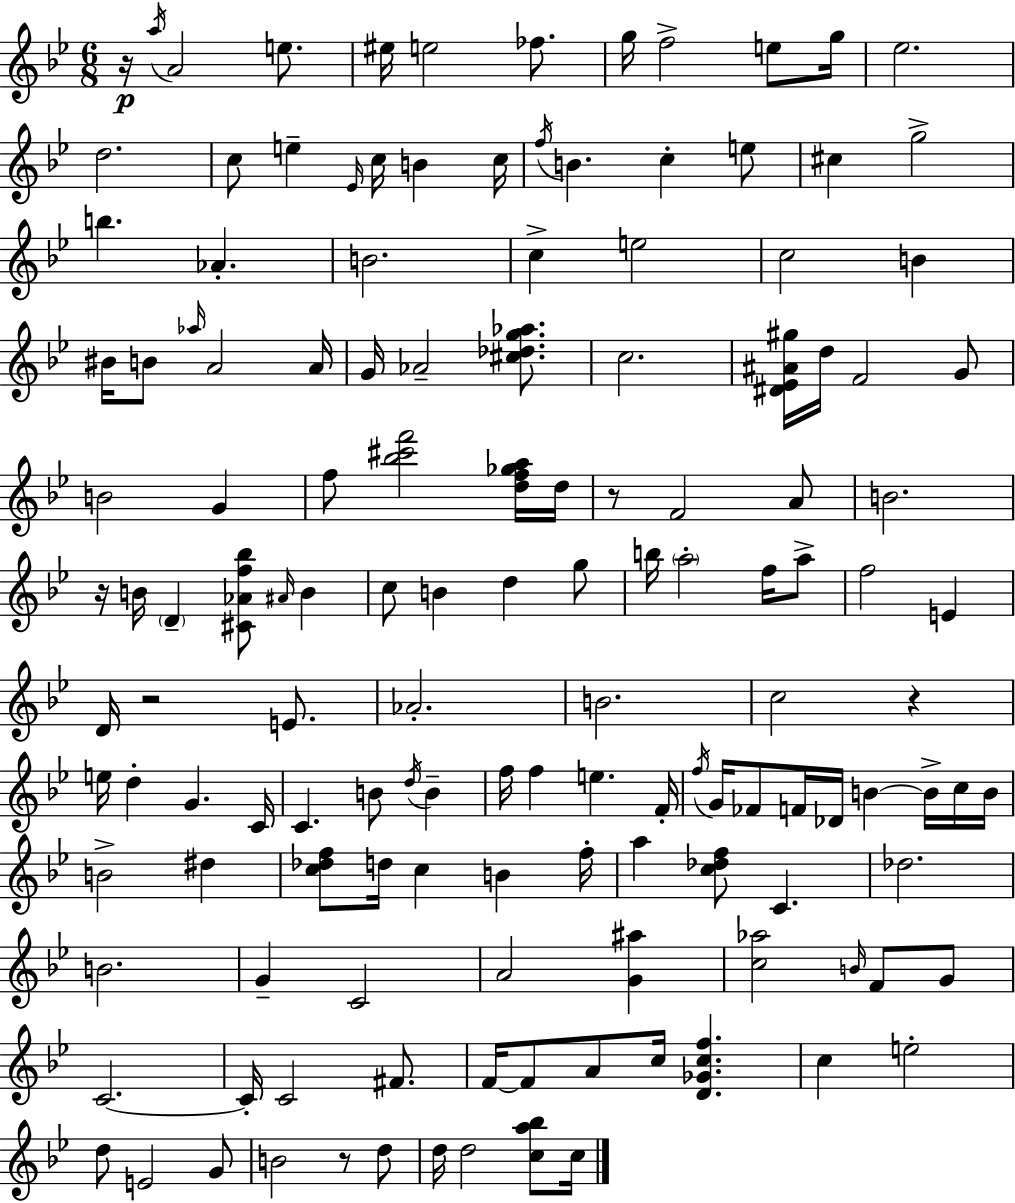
R/s {A5/s} A4/h E5/e. E#5/s E5/h Fb5/e. G5/s F5/h E5/e G5/s Eb5/h. D5/h. C5/e E5/q {Eb4/s} C5/s B4/q C5/s {F5/s} B4/q. C5/q E5/e C#5/q G5/h B5/q. Ab4/q. B4/h. C5/q E5/h C5/h B4/q B#4/s B4/e {Ab5/s} A4/h A4/s G4/s Ab4/h [C#5,Db5,G5,Ab5]/e. C5/h. [D#4,Eb4,A#4,G#5]/s D5/s F4/h G4/e B4/h G4/q F5/e [Bb5,C#6,F6]/h [D5,F5,Gb5,A5]/s D5/s R/e F4/h A4/e B4/h. R/s B4/s D4/q [C#4,Ab4,F5,Bb5]/e {A#4/s} B4/q C5/e B4/q D5/q G5/e B5/s A5/h F5/s A5/e F5/h E4/q D4/s R/h E4/e. Ab4/h. B4/h. C5/h R/q E5/s D5/q G4/q. C4/s C4/q. B4/e {D5/s} B4/q F5/s F5/q E5/q. F4/s {F5/s} G4/s Fb4/e F4/s Db4/s B4/q B4/s C5/s B4/s B4/h D#5/q [C5,Db5,F5]/e D5/s C5/q B4/q F5/s A5/q [C5,Db5,F5]/e C4/q. Db5/h. B4/h. G4/q C4/h A4/h [G4,A#5]/q [C5,Ab5]/h {B4/s} F4/e G4/e C4/h. C4/s C4/h F#4/e. F4/s F4/e A4/e C5/s [D4,Gb4,C5,F5]/q. C5/q E5/h D5/e E4/h G4/e B4/h R/e D5/e D5/s D5/h [C5,A5,Bb5]/e C5/s